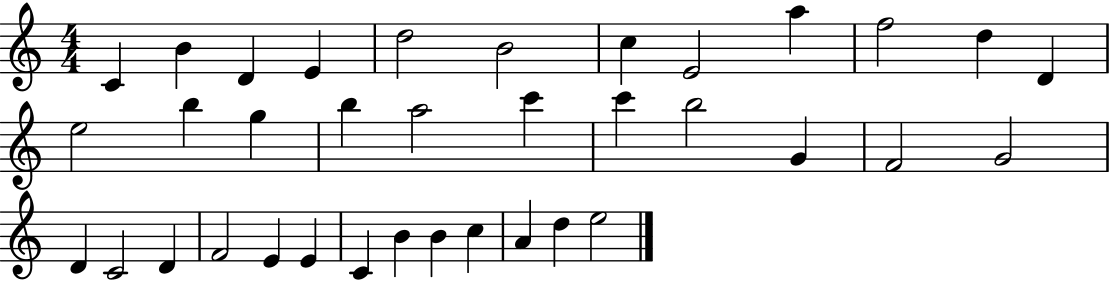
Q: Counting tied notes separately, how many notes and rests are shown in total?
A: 36